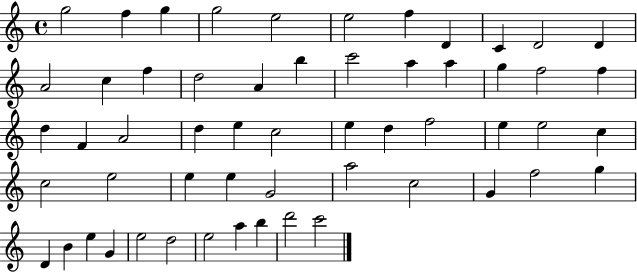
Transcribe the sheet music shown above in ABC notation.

X:1
T:
M:C
L:1/8
K:C
g4 f2 g2 | g4 e4 | e4 f2 D2 | C2 D4 D2 |
A4 c2 f2 | d4 A2 b2 | c'4 a2 a2 | g2 f4 f2 |
d2 F2 A4 | d2 e2 c4 | e2 d2 f4 | e2 e4 c2 |
c4 e4 | e2 e2 G4 | a4 c4 | G2 f4 g2 |
D2 B2 e2 G2 | e4 d4 | e4 a2 b2 | d'4 c'4 |]